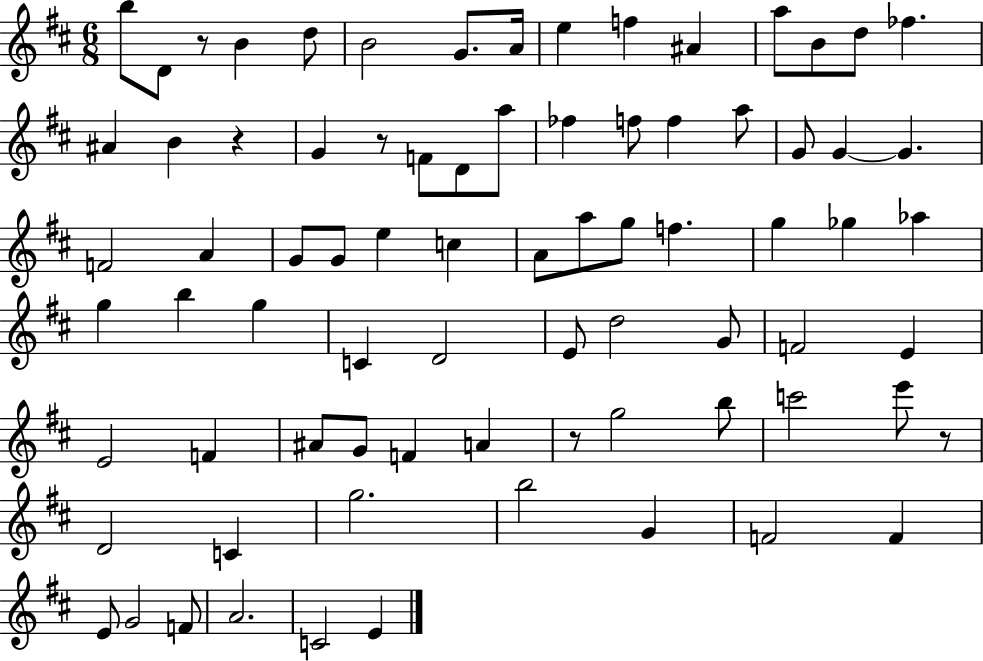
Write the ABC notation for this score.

X:1
T:
M:6/8
L:1/8
K:D
b D z B2 d | B4 G3/2 A/2 | e2 =f2 ^A2 | a B d _f3 |
^A2 B2 z2 | G2 z =F D a | _f2 =f =f2 a | G G2- G3 |
=F4 A2 | G G e2 =c2 | A a g =f3 | g2 _g2 _a2 |
g2 b2 g2 | =C2 D4 | E d4 G | =F4 E2 |
E4 =F2 | ^A G =F2 =A2 | z g4 b | =c'4 e' z |
D4 =C2 | g6 | b4 G2 | =F4 =F2 |
E G4 =F | A6 | =C4 E2 |]